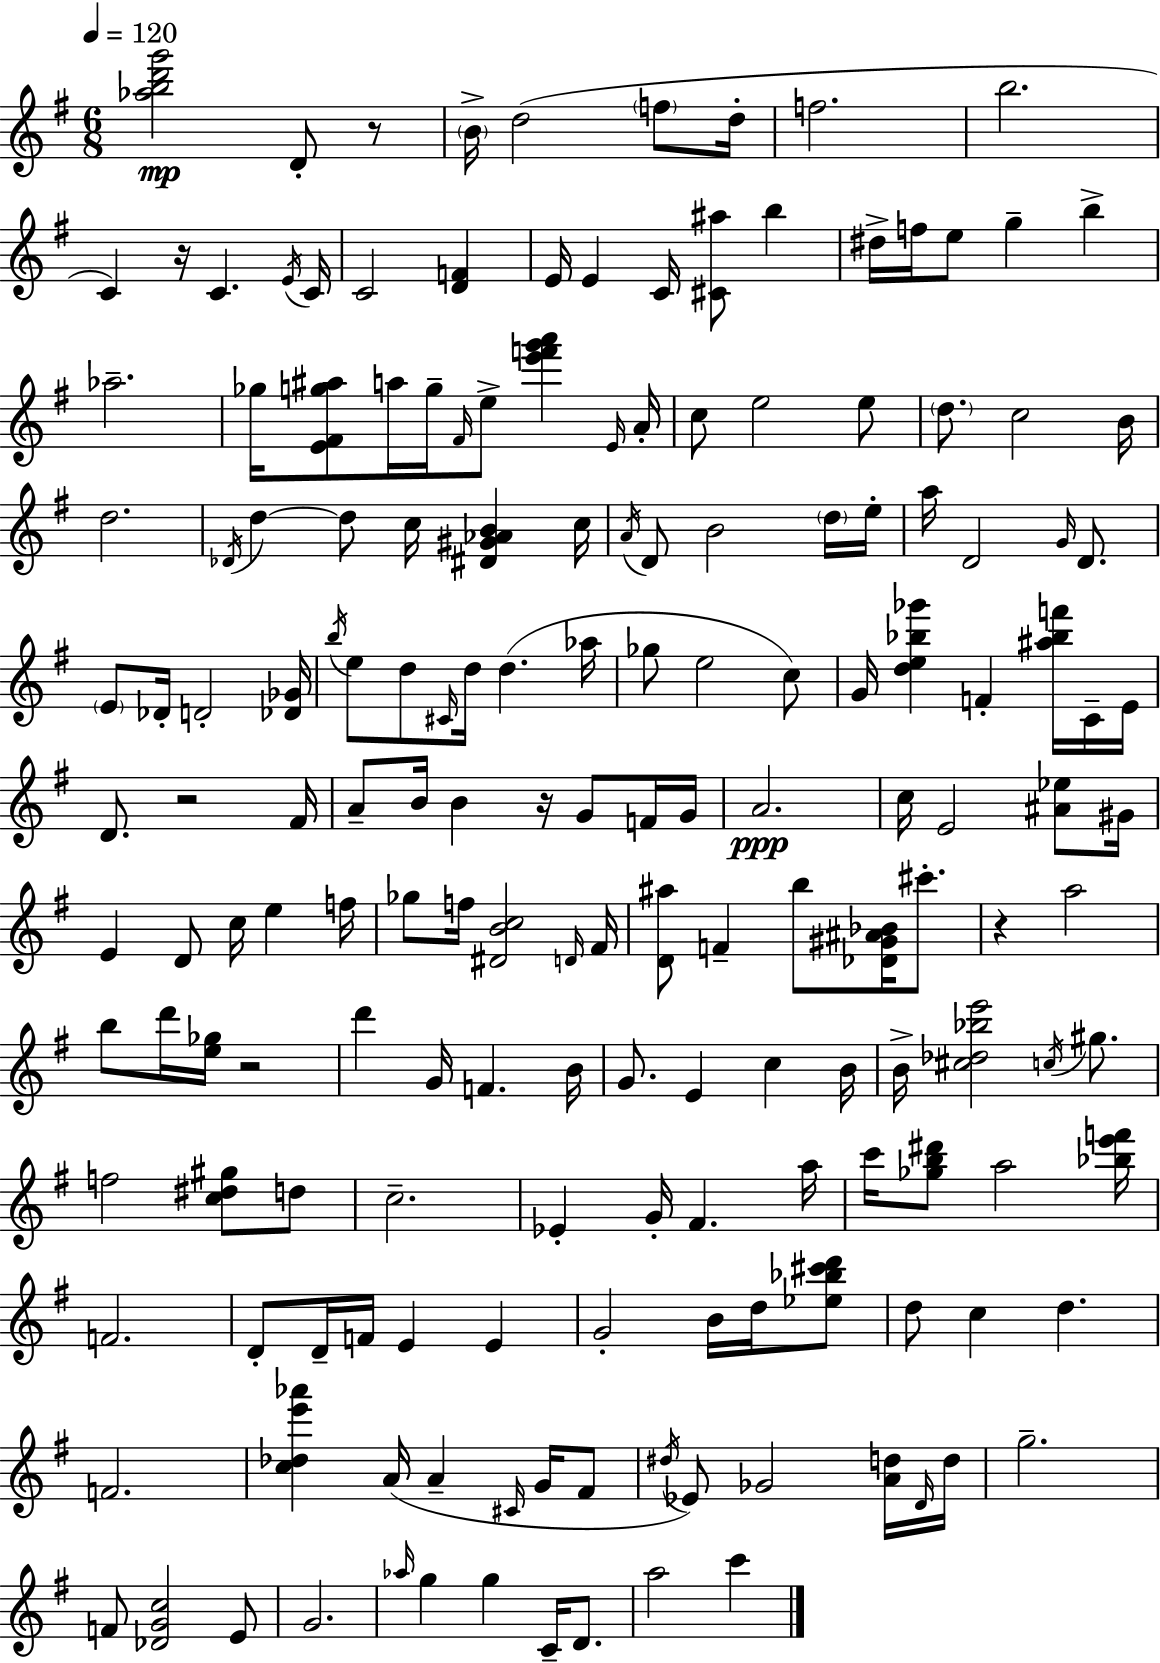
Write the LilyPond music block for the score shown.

{
  \clef treble
  \numericTimeSignature
  \time 6/8
  \key e \minor
  \tempo 4 = 120
  <aes'' b'' d''' g'''>2\mp d'8-. r8 | \parenthesize b'16-> d''2( \parenthesize f''8 d''16-. | f''2. | b''2. | \break c'4) r16 c'4. \acciaccatura { e'16 } c'16 | c'2 <d' f'>4 | e'16 e'4 c'16 <cis' ais''>8 b''4 | dis''16-> f''16 e''8 g''4-- b''4-> | \break aes''2.-- | ges''16 <e' fis' g'' ais''>8 a''16 g''16-- \grace { fis'16 } e''8-> <e''' f''' g''' a'''>4 \grace { e'16 } a'16-. | c''8 e''2 e''8 | \parenthesize d''8. c''2 b'16 | \break d''2. | \acciaccatura { des'16 } d''4~ d''8 c''16 <dis' gis' aes' b'>4 c''16 | \acciaccatura { a'16 } d'8 b'2 \parenthesize d''16 e''16-. | a''16 d'2 \grace { g'16 } d'8. | \break \parenthesize e'8 des'16-. d'2-. <des' ges'>16 | \acciaccatura { b''16 } e''8 d''8 \grace { cis'16 } d''16 d''4.( aes''16 | ges''8 e''2 c''8) | g'16 <d'' e'' bes'' ges'''>4 f'4-. <ais'' bes'' f'''>16 c'16-- e'16 | \break d'8. r2 fis'16 | a'8-- b'16 b'4 r16 g'8 f'16 g'16 | a'2.\ppp | c''16 e'2 <ais' ees''>8 gis'16 | \break e'4 d'8 c''16 e''4 f''16 | ges''8 f''16 <dis' b' c''>2 \grace { d'16 } fis'16 | <d' ais''>8 f'4-- b''8 <des' gis' ais' bes'>16 cis'''8.-. | r4 a''2 | \break b''8 d'''16 <e'' ges''>16 r2 | d'''4 g'16 f'4. b'16 | g'8. e'4 c''4 b'16 | b'16-> <cis'' des'' bes'' e'''>2 \acciaccatura { c''16 } gis''8. | \break f''2 <c'' dis'' gis''>8 d''8 | c''2.-- | ees'4-. g'16-. fis'4. a''16 | c'''16 <ges'' b'' dis'''>8 a''2 <bes'' e''' f'''>16 | \break f'2. | d'8-. d'16-- f'16 e'4 e'4 | g'2-. b'16 d''16 <ees'' bes'' cis''' d'''>8 | d''8 c''4 d''4. | \break f'2. | <c'' des'' e''' aes'''>4 a'16( a'4-- \grace { cis'16 } g'16 fis'8 | \acciaccatura { dis''16 }) ees'8 ges'2 <a' d''>16 \grace { d'16 } d''16 | g''2.-- | \break f'8 <des' g' c''>2 e'8 | g'2. | \grace { aes''16 } g''4 g''4 c'16-- d'8. | a''2 c'''4 | \break \bar "|."
}